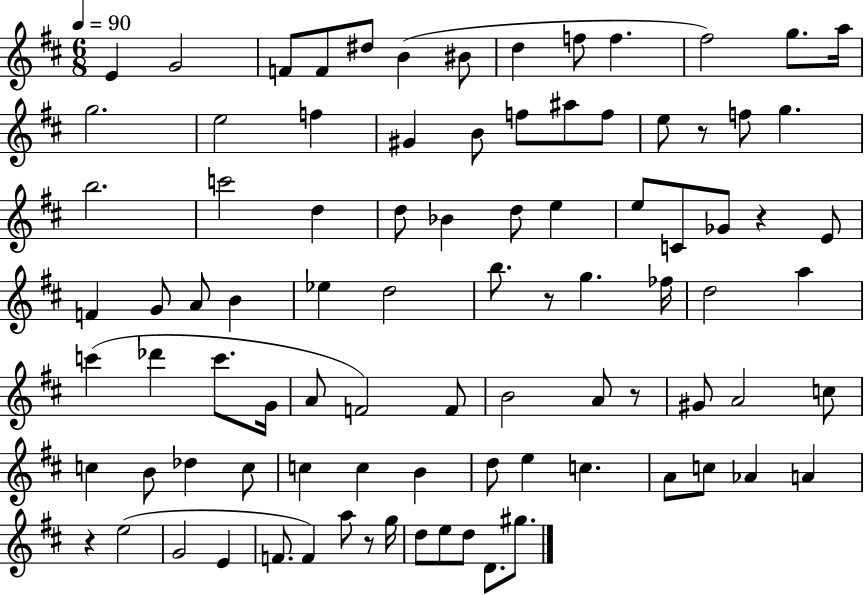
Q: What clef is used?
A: treble